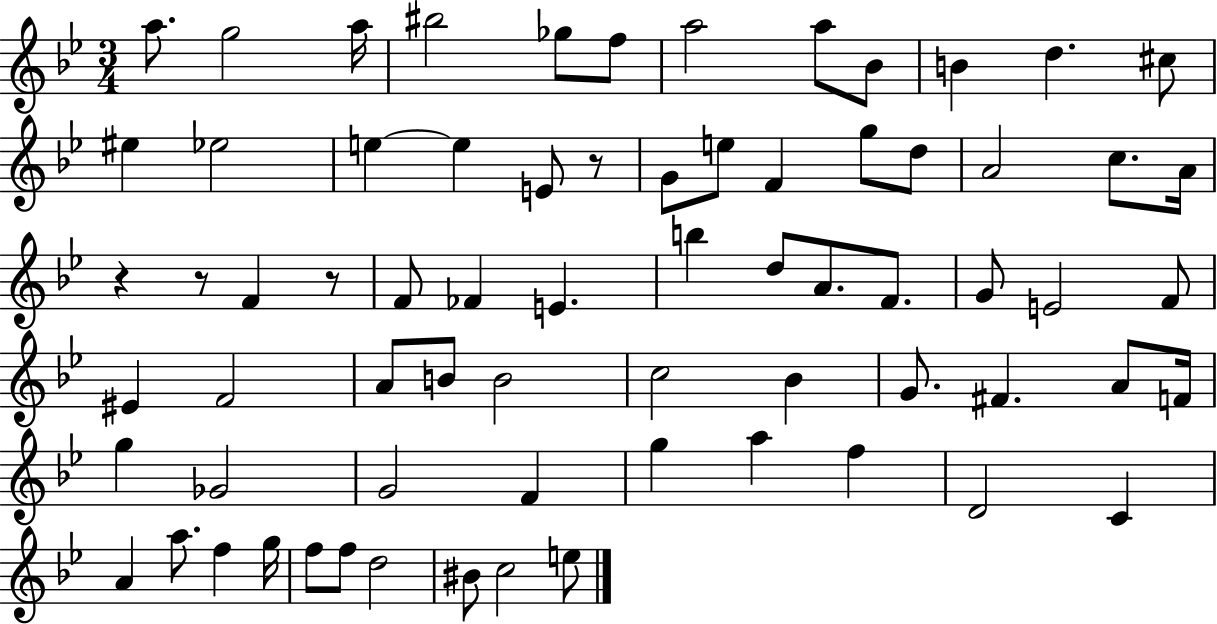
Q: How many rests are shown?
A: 4